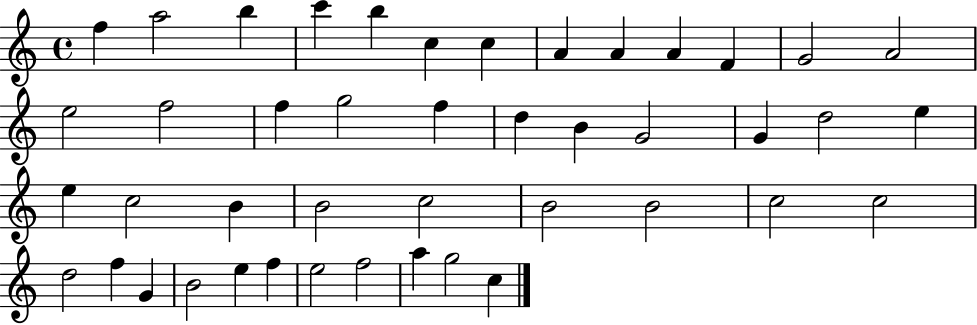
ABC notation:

X:1
T:
M:C
L:1/8
K:C
f2 a4 b2 | c'2 b2 c2 c2 | A2 A2 A2 F2 | G4 A4 |
e4 f4 | f2 g4 f2 | d2 B2 G4 | G2 d4 e2 |
e2 c4 B2 | B4 c4 | B4 B4 | c4 c4 |
d4 f2 G2 | B4 e2 f2 | e4 f4 | a2 g4 c2 |]